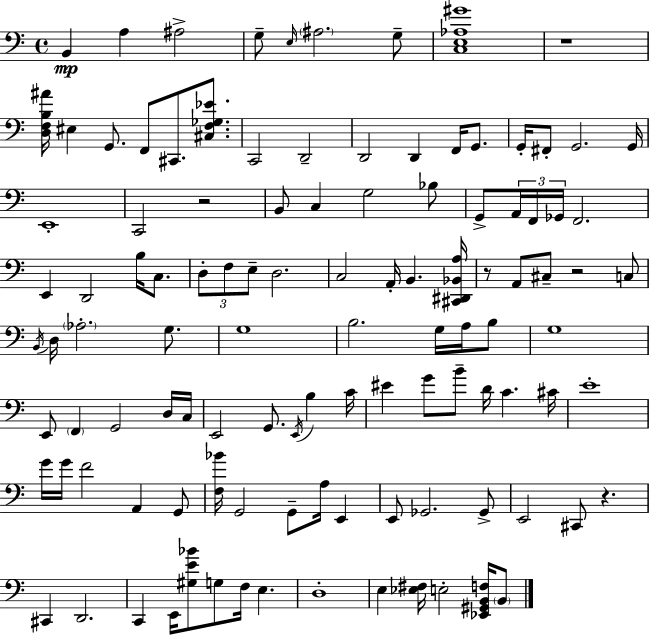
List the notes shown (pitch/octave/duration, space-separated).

B2/q A3/q A#3/h G3/e {E3/s} A#3/h. G3/e [C3,E3,Ab3,G#4]/w R/w [D3,F3,B3,A#4]/s E#3/q G2/e. F2/e C#2/e. [C#3,F3,Gb3,Eb4]/e. C2/h D2/h D2/h D2/q F2/s G2/e. G2/s F#2/e G2/h. G2/s E2/w C2/h R/h B2/e C3/q G3/h Bb3/e G2/e 3(A2/s F2/s Gb2/s) F2/h. E2/q D2/h B3/s C3/e. 3(D3/e F3/e E3/e) D3/h. C3/h A2/s B2/q. [C#2,D#2,Bb2,A3]/s R/e A2/e C#3/e R/h C3/e {B2/s} D3/s Ab3/h. G3/e. G3/w B3/h. G3/s A3/s B3/e G3/w E2/e F2/q G2/h D3/s C3/s E2/h G2/e. {E2/s} B3/q C4/s E#4/q G4/e B4/e D4/s C4/q. C#4/s E4/w G4/s G4/s F4/h A2/q G2/e [F3,Bb4]/s G2/h G2/e A3/s E2/q E2/e Gb2/h. Gb2/e E2/h C#2/e R/q. C#2/q D2/h. C2/q E2/s [G#3,E4,Bb4]/e G3/e F3/s E3/q. D3/w E3/q [Eb3,F#3]/s E3/h [Eb2,G#2,B2,F3]/s B2/e